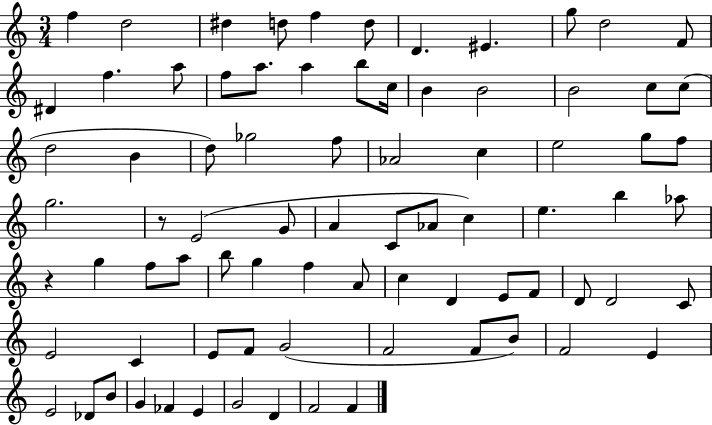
F5/q D5/h D#5/q D5/e F5/q D5/e D4/q. E#4/q. G5/e D5/h F4/e D#4/q F5/q. A5/e F5/e A5/e. A5/q B5/e C5/s B4/q B4/h B4/h C5/e C5/e D5/h B4/q D5/e Gb5/h F5/e Ab4/h C5/q E5/h G5/e F5/e G5/h. R/e E4/h G4/e A4/q C4/e Ab4/e C5/q E5/q. B5/q Ab5/e R/q G5/q F5/e A5/e B5/e G5/q F5/q A4/e C5/q D4/q E4/e F4/e D4/e D4/h C4/e E4/h C4/q E4/e F4/e G4/h F4/h F4/e B4/e F4/h E4/q E4/h Db4/e B4/e G4/q Fb4/q E4/q G4/h D4/q F4/h F4/q